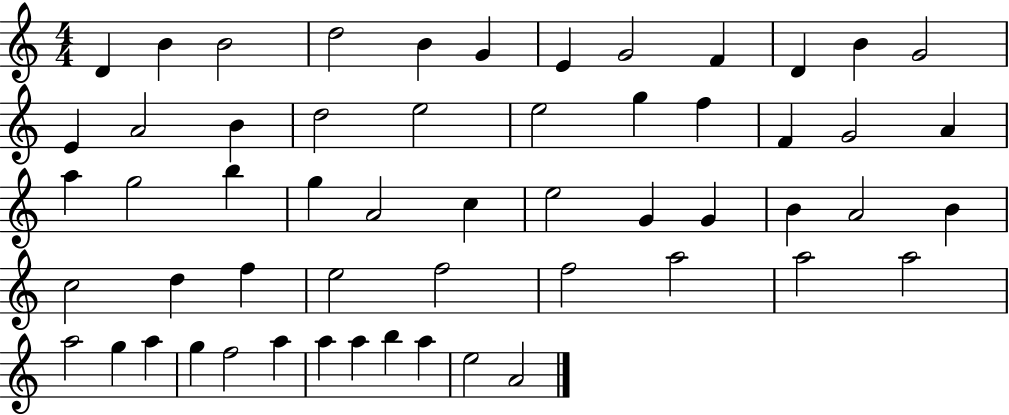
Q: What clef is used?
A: treble